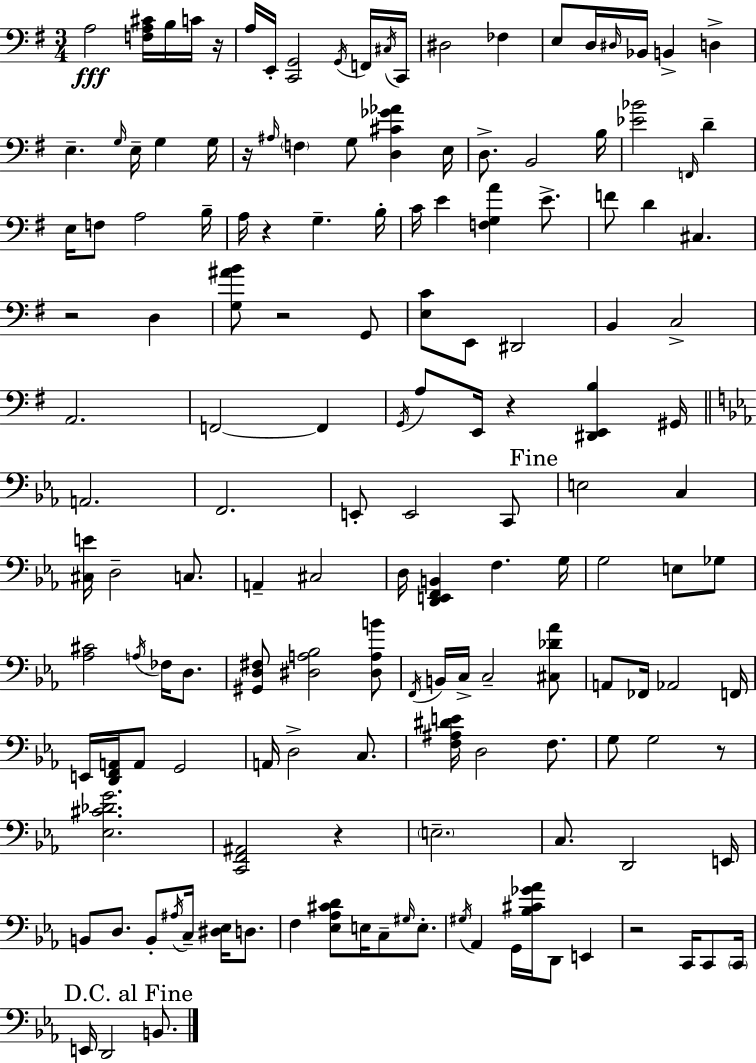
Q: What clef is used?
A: bass